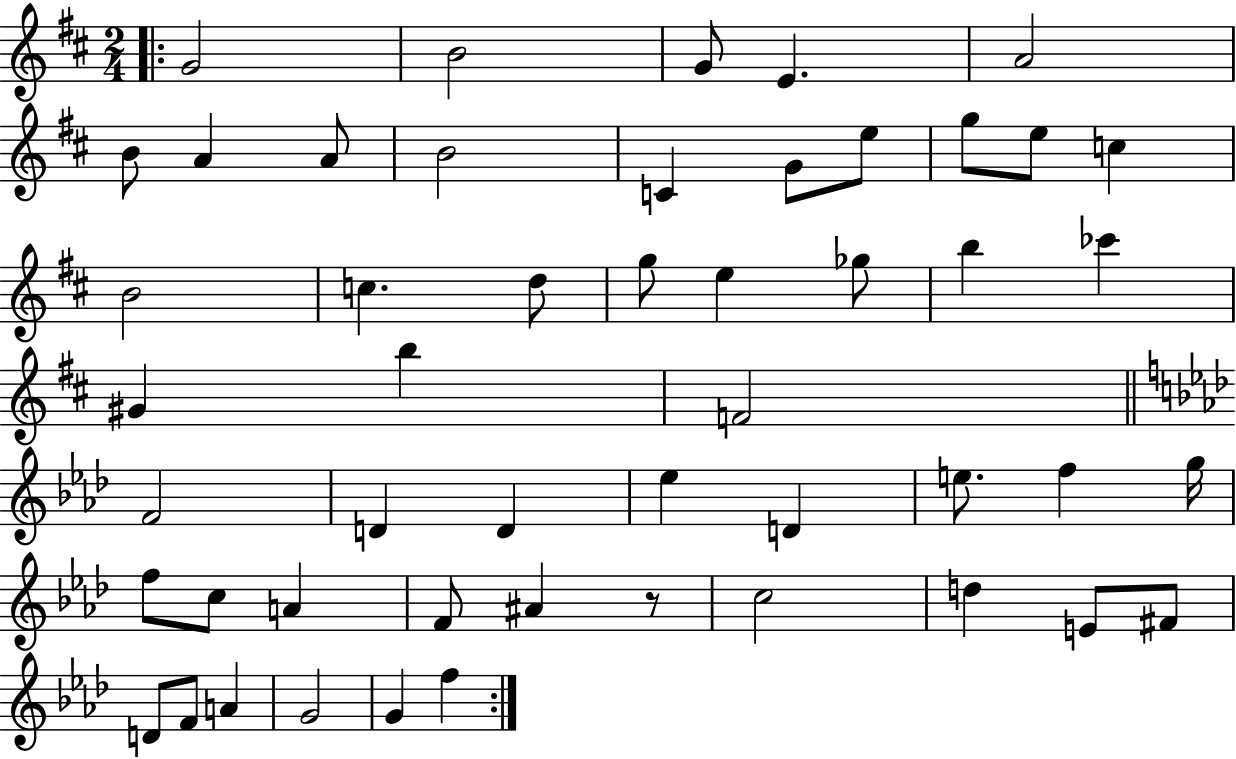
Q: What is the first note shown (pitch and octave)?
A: G4